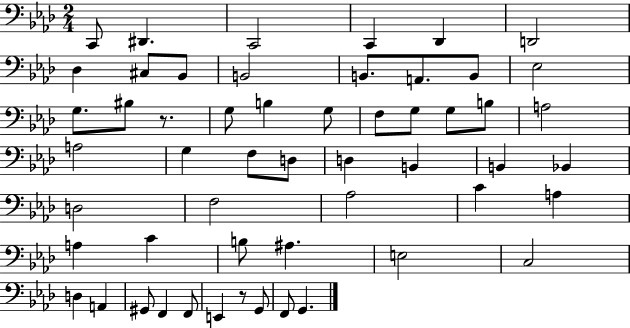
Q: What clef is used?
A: bass